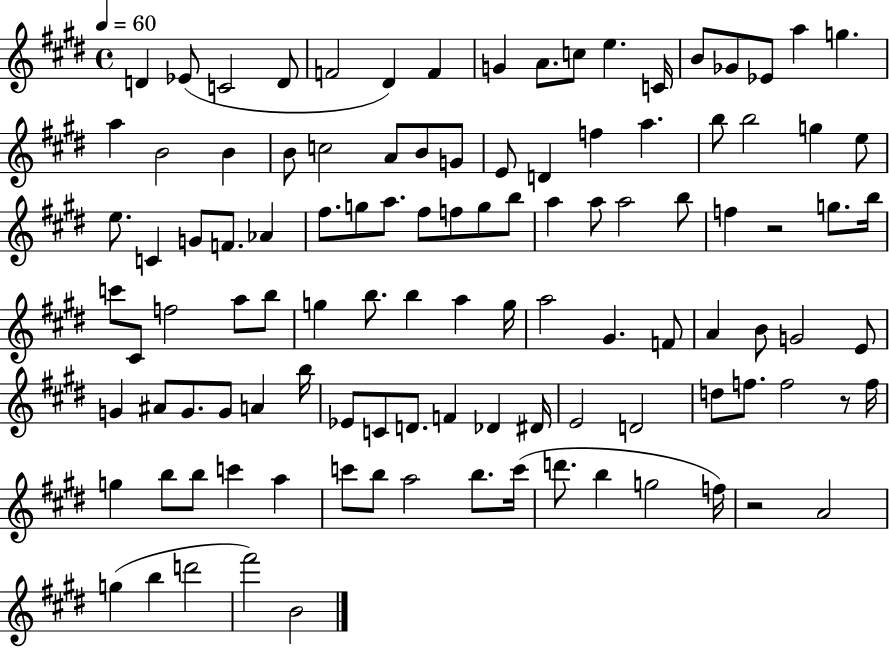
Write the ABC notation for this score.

X:1
T:
M:C
L:1/8
Q:1/4=60
K:E
=D2 (_E =C4 =D | =F4 D2) =F2 | =G2 A3/2 =c e3 =C/2 | B _G _E a2 =g3 |
a2 B4 B2 | B =c4 A B =G | E =D2 =f2 a3 | b b4 =g2 e |
e3/2 =C2 =G =F3/2 _A2 | f3/2 =g a3/2 f =f =g b | a2 a a4 b | =f2 z4 =g3/2 b/2 |
=c' ^C =f4 a b | =g2 b3/2 b2 a2 =g/2 | a4 G3 =F | A2 B =G4 E |
=G2 ^A =G3/2 =G =A2 b/2 | _E =C =D3/2 =F2 _D2 ^D/2 | E4 =D4 | =d =f3/2 =f4 z =f/2 |
=g2 b b =c'2 a2 | =c' b a4 b3/2 (=c'/2 | =d'3/2 b2 =g4 =f/2) | z4 A4 |
(=g2 b2 =d'4 | f'4) B4 |]